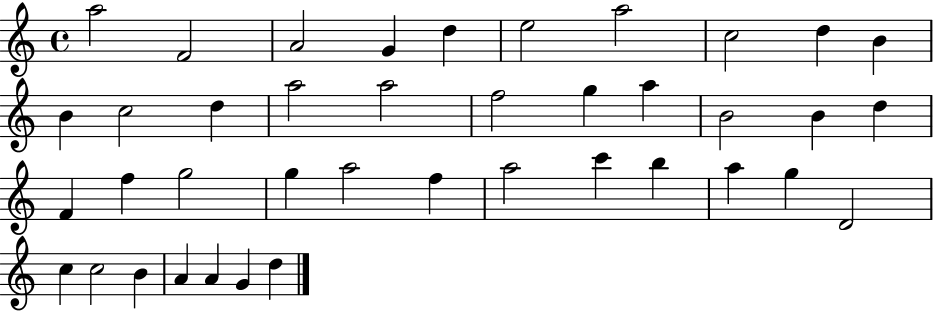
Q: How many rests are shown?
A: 0